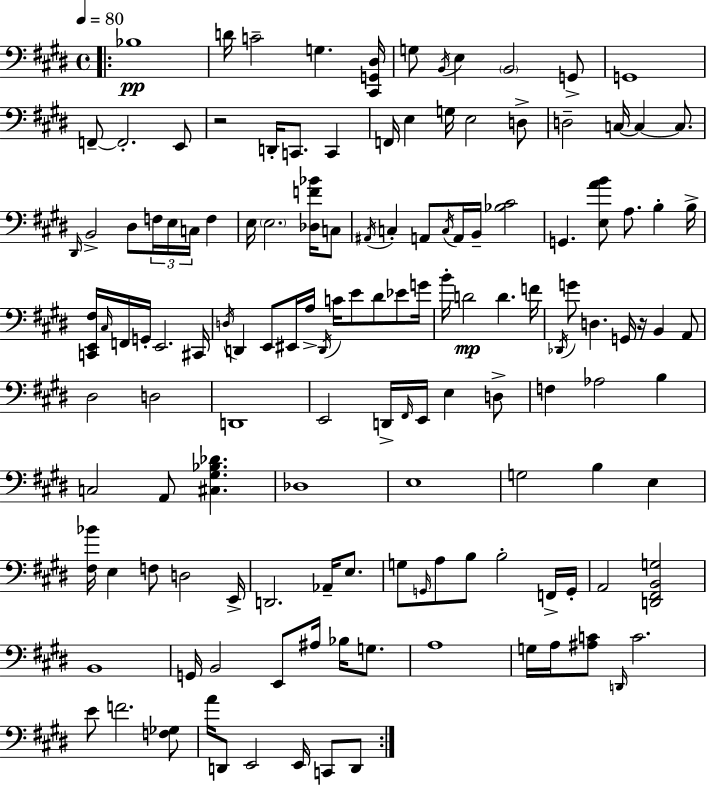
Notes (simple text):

Bb3/w D4/s C4/h G3/q. [C#2,G2,D#3]/s G3/e {B2/s} E3/q B2/h G2/e G2/w F2/e F2/h. E2/e R/h D2/s C2/e. C2/q F2/s E3/q G3/s E3/h D3/e D3/h C3/s C3/q C3/e. {D#2/s} B2/h D#3/e 3(F3/s E3/s C3/s) F3/q E3/s E3/h. [Db3,F4,Bb4]/s C3/e {A#2/s} C3/q A2/e {C3/s} A2/s B2/s [Bb3,C#4]/h G2/q. [E3,A4,B4]/e A3/e. B3/q B3/s [C2,E2,F#3]/s {C#3/s} F2/s G2/s E2/h. C#2/s {D3/s} D2/q E2/e E#2/s A3/s {D2/s} C4/s E4/e D#4/e Eb4/e G4/s B4/s D4/h D4/q. F4/s {Db2/s} G4/e D3/q. G2/s R/s B2/q A2/e D#3/h D3/h D2/w E2/h D2/s {F#2/s} E2/s E3/q D3/e F3/q Ab3/h B3/q C3/h A2/e [C#3,G#3,Bb3,Db4]/q. Db3/w E3/w G3/h B3/q E3/q [F#3,Bb4]/s E3/q F3/e D3/h E2/s D2/h. Ab2/s E3/e. G3/e {G2/s} A3/e B3/e B3/h F2/s G2/s A2/h [D2,F#2,B2,G3]/h B2/w G2/s B2/h E2/e A#3/s Bb3/s G3/e. A3/w G3/s A3/s [A#3,C4]/e {D2/s} C4/h. E4/e F4/h. [F3,Gb3]/e A4/s D2/e E2/h E2/s C2/e D2/e